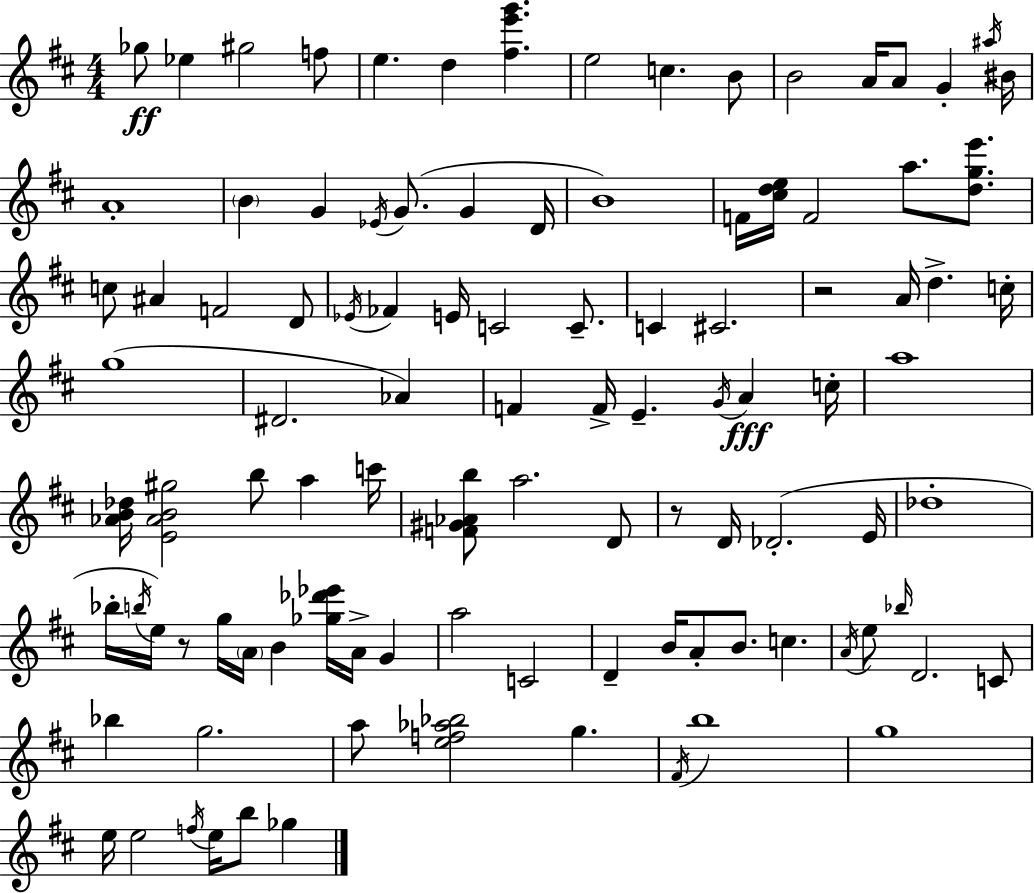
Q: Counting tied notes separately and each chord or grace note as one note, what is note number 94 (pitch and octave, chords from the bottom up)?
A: G5